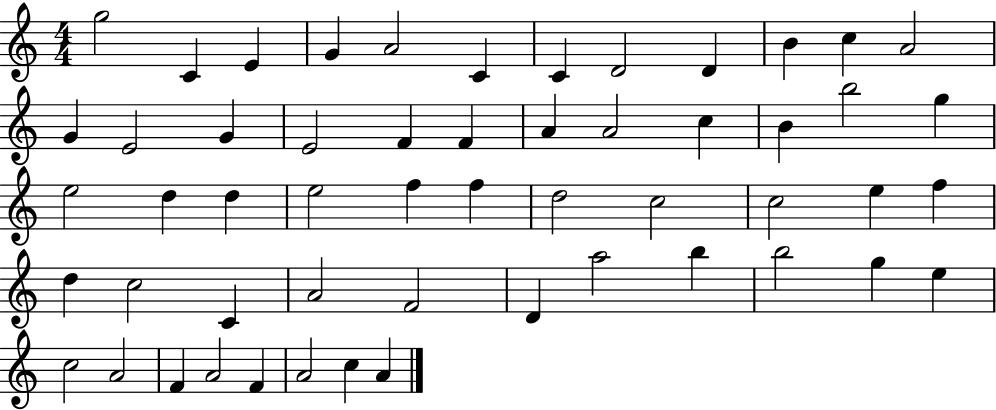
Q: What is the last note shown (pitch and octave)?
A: A4